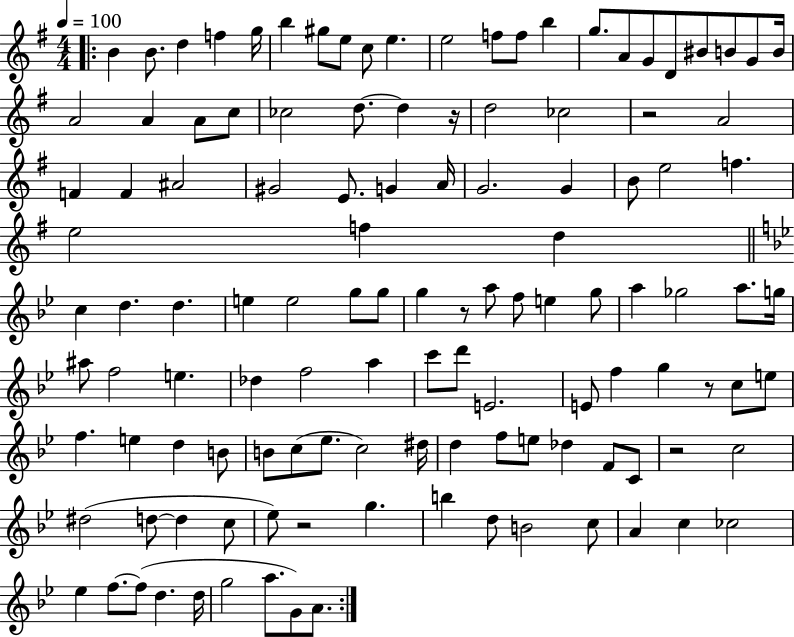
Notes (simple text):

B4/q B4/e. D5/q F5/q G5/s B5/q G#5/e E5/e C5/e E5/q. E5/h F5/e F5/e B5/q G5/e. A4/e G4/e D4/e B#4/e B4/e G4/e B4/s A4/h A4/q A4/e C5/e Cb5/h D5/e. D5/q R/s D5/h Cb5/h R/h A4/h F4/q F4/q A#4/h G#4/h E4/e. G4/q A4/s G4/h. G4/q B4/e E5/h F5/q. E5/h F5/q D5/q C5/q D5/q. D5/q. E5/q E5/h G5/e G5/e G5/q R/e A5/e F5/e E5/q G5/e A5/q Gb5/h A5/e. G5/s A#5/e F5/h E5/q. Db5/q F5/h A5/q C6/e D6/e E4/h. E4/e F5/q G5/q R/e C5/e E5/e F5/q. E5/q D5/q B4/e B4/e C5/e Eb5/e. C5/h D#5/s D5/q F5/e E5/e Db5/q F4/e C4/e R/h C5/h D#5/h D5/e D5/q C5/e Eb5/e R/h G5/q. B5/q D5/e B4/h C5/e A4/q C5/q Cb5/h Eb5/q F5/e. F5/e D5/q. D5/s G5/h A5/e. G4/e A4/e.